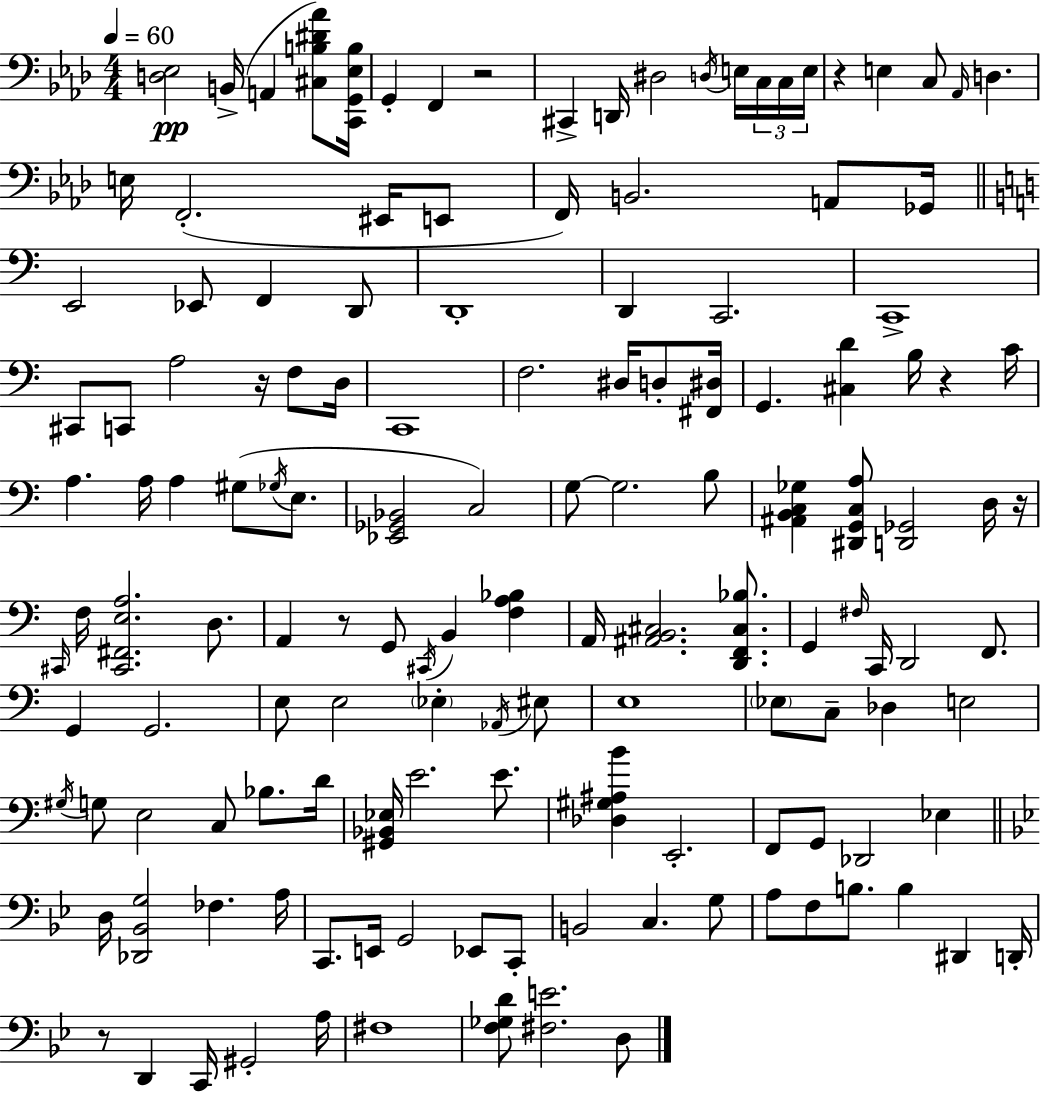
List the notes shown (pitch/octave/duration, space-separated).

[D3,Eb3]/h B2/s A2/q [C#3,B3,D#4,Ab4]/e [C2,G2,Eb3,B3]/s G2/q F2/q R/h C#2/q D2/s D#3/h {D3/s} E3/s 3(C3/s C3/s E3/s) R/q E3/q C3/e {Ab2/s} D3/q. E3/s F2/h. E#2/s E2/e F2/s B2/h. A2/e Gb2/s E2/h Eb2/e F2/q D2/e D2/w D2/q C2/h. C2/w C#2/e C2/e A3/h R/s F3/e D3/s C2/w F3/h. D#3/s D3/e [F#2,D#3]/s G2/q. [C#3,D4]/q B3/s R/q C4/s A3/q. A3/s A3/q G#3/e {Gb3/s} E3/e. [Eb2,Gb2,Bb2]/h C3/h G3/e G3/h. B3/e [A#2,B2,C3,Gb3]/q [D#2,G2,C3,A3]/e [D2,Gb2]/h D3/s R/s {C#2/s} F3/s [C#2,F#2,E3,A3]/h. D3/e. A2/q R/e G2/e {C#2/s} B2/q [F3,A3,Bb3]/q A2/s [A#2,B2,C#3]/h. [D2,F2,C#3,Bb3]/e. G2/q {F#3/s} C2/s D2/h F2/e. G2/q G2/h. E3/e E3/h Eb3/q {Ab2/s} E#3/e E3/w Eb3/e C3/e Db3/q E3/h {G#3/s} G3/e E3/h C3/e Bb3/e. D4/s [G#2,Bb2,Eb3]/s E4/h. E4/e. [Db3,G#3,A#3,B4]/q E2/h. F2/e G2/e Db2/h Eb3/q D3/s [Db2,Bb2,G3]/h Fb3/q. A3/s C2/e. E2/s G2/h Eb2/e C2/e B2/h C3/q. G3/e A3/e F3/e B3/e. B3/q D#2/q D2/s R/e D2/q C2/s G#2/h A3/s F#3/w [F3,Gb3,D4]/e [F#3,E4]/h. D3/e